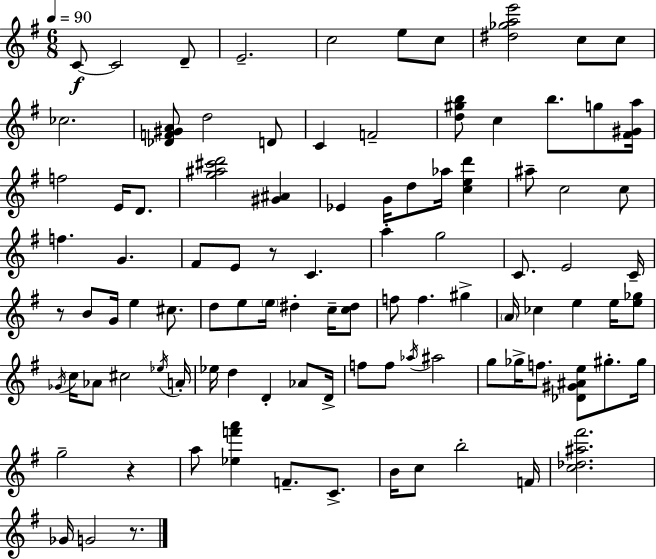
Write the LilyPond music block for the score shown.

{
  \clef treble
  \numericTimeSignature
  \time 6/8
  \key e \minor
  \tempo 4 = 90
  c'8~\f c'2 d'8-- | e'2.-- | c''2 e''8 c''8 | <dis'' ges'' a'' e'''>2 c''8 c''8 | \break ces''2. | <des' f' gis' a'>8 d''2 d'8 | c'4 f'2-- | <d'' gis'' b''>8 c''4 b''8. g''8 <fis' gis' a''>16 | \break f''2 e'16 d'8. | <g'' ais'' cis''' d'''>2 <gis' ais'>4 | ees'4 g'16 d''8 aes''16 <c'' e'' d'''>4 | ais''8-- c''2 c''8 | \break f''4. g'4. | fis'8 e'8 r8 c'4. | a''4-. g''2 | c'8. e'2 c'16-- | \break r8 b'8 g'16 e''4 cis''8. | d''8 e''8 \parenthesize e''16 dis''4-. c''16-- <c'' dis''>8 | f''8 f''4. gis''4-> | \parenthesize a'16 ces''4 e''4 e''16 <e'' ges''>8 | \break \acciaccatura { ges'16 } c''16 aes'8 cis''2 \acciaccatura { ees''16 } a'16-. | ees''16 d''4 d'4-. aes'8 d'16-> | f''8 f''8 \acciaccatura { aes''16 } ais''2 | g''8 ges''16-> f''8. <des' gis' ais' e''>8 gis''8.-. gis''16 | \break g''2-- r4 | a''8 <ees'' f''' a'''>4 f'8.-- c'8.-> | b'16 c''8 b''2-. f'16 | <c'' des'' ais'' fis'''>2. | \break ges'16 g'2 r8. | \bar "|."
}